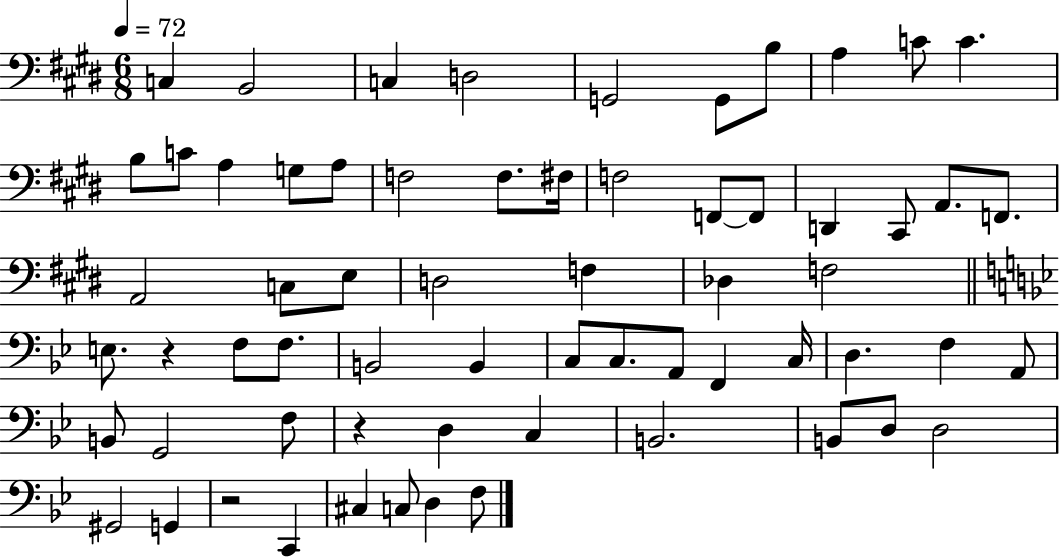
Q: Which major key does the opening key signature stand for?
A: E major